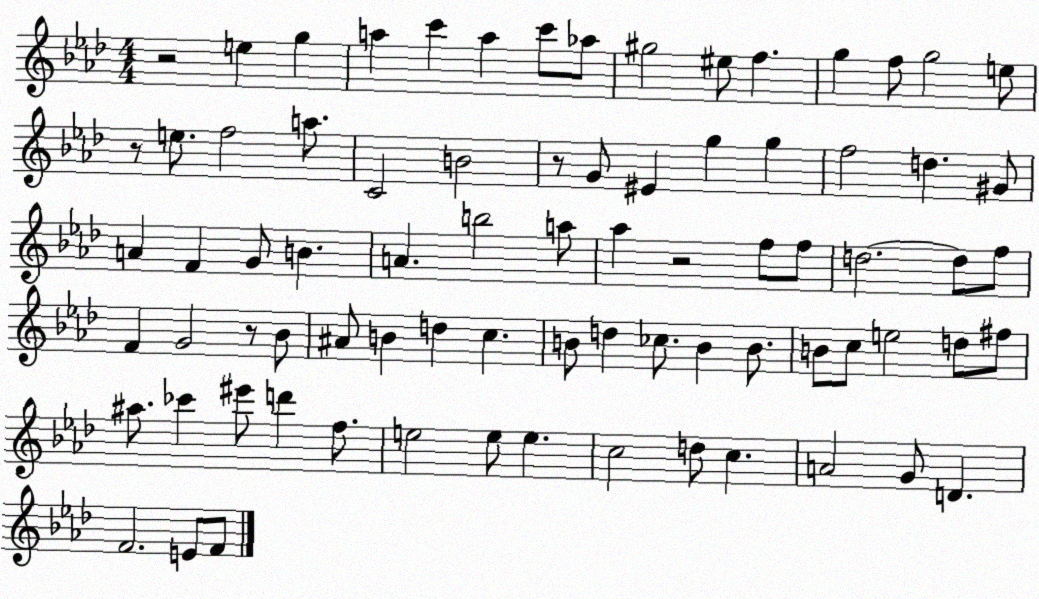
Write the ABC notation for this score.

X:1
T:
M:4/4
L:1/8
K:Ab
z4 =e2 g2 | =a2 c'2 =a2 c' _a | ^g4 ^e f3 | g2 f g4 =e |
z =e3/2 f4 =a3/2 | C4 =B4 | z G ^E2 g2 g2 | f4 =d3 ^G |
=A2 F2 G =B3 | =A3 =b4 =a | a2 z4 f f | =d6- =d f |
F2 G4 z B | ^A =B2 =d2 c3 | =B =d2 _c3/2 =B2 =B3/2 | =B c =e4 =d ^f |
^a3/2 _c'2 ^e' =d'2 f3/2 | =e4 =e =e3 | c4 =d c3 | =A4 G =D3 |
F6 =E F |]